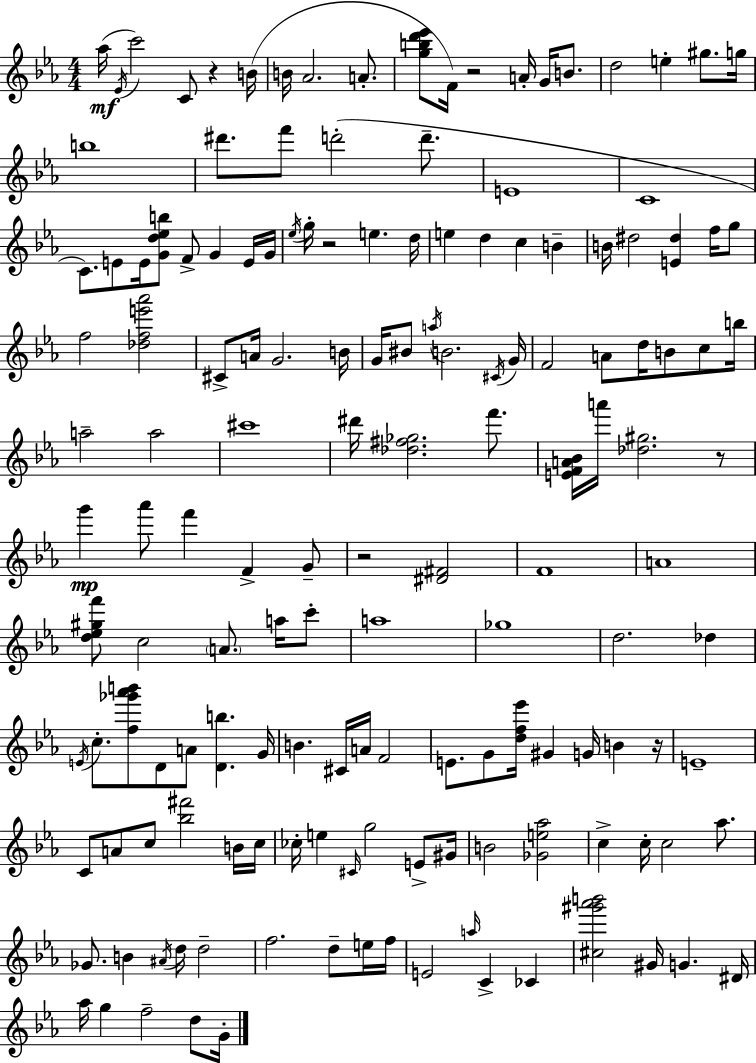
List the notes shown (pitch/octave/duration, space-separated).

Ab5/s {Eb4/s} C6/h C4/e R/q B4/s B4/s Ab4/h. A4/e. [G5,B5,D6,Eb6]/e F4/s R/h A4/s G4/s B4/e. D5/h E5/q G#5/e. G5/s B5/w D#6/e. F6/e D6/h D6/e. E4/w C4/w C4/e. E4/e E4/s [G4,D5,Eb5,B5]/e F4/e G4/q E4/s G4/s {Eb5/s} G5/s R/h E5/q. D5/s E5/q D5/q C5/q B4/q B4/s D#5/h [E4,D#5]/q F5/s G5/e F5/h [Db5,F5,E6,Ab6]/h C#4/e A4/s G4/h. B4/s G4/s B#4/e {A5/s} B4/h. {C#4/s} G4/s F4/h A4/e D5/s B4/e C5/e B5/s A5/h A5/h C#6/w D#6/s [Db5,F#5,Gb5]/h. F6/e. [E4,F4,A4,Bb4]/s A6/s [Db5,G#5]/h. R/e G6/q Ab6/e F6/q F4/q G4/e R/h [D#4,F#4]/h F4/w A4/w [D5,Eb5,G#5,F6]/e C5/h A4/e. A5/s C6/e A5/w Gb5/w D5/h. Db5/q {E4/s} C5/e. [F5,Gb6,Ab6,B6]/e D4/e A4/e [D4,B5]/q. G4/s B4/q. C#4/s A4/s F4/h E4/e. G4/e [D5,F5,Eb6]/s G#4/q G4/s B4/q R/s E4/w C4/e A4/e C5/e [Bb5,F#6]/h B4/s C5/s Cb5/s E5/q {C#4/s} G5/h E4/e G#4/s B4/h [Gb4,E5,Ab5]/h C5/q C5/s C5/h Ab5/e. Gb4/e. B4/q {A#4/s} D5/s D5/h F5/h. D5/e E5/s F5/s E4/h {A5/s} C4/q Cb4/q [C#5,G#6,Ab6,B6]/h G#4/s G4/q. D#4/s Ab5/s G5/q F5/h D5/e G4/s